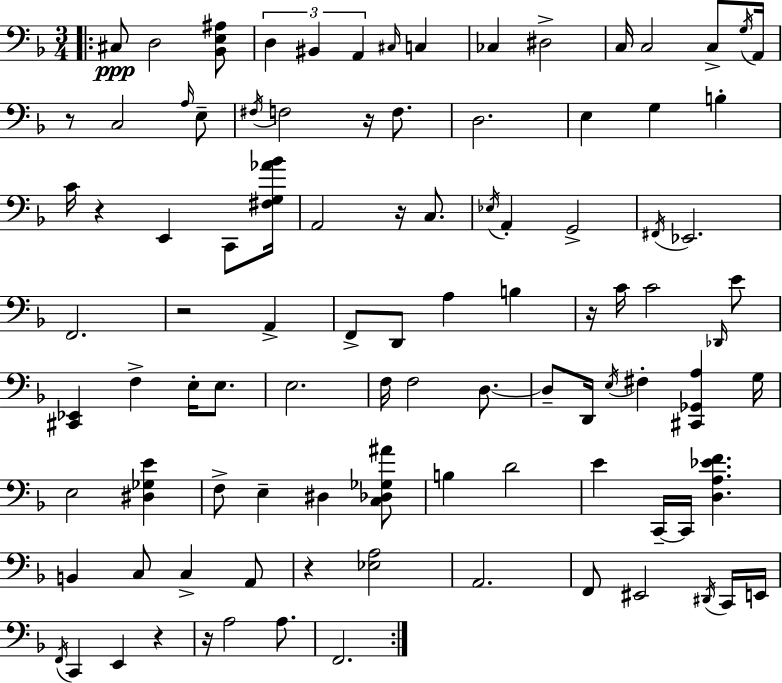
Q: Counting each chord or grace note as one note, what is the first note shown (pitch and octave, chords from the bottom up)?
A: C#3